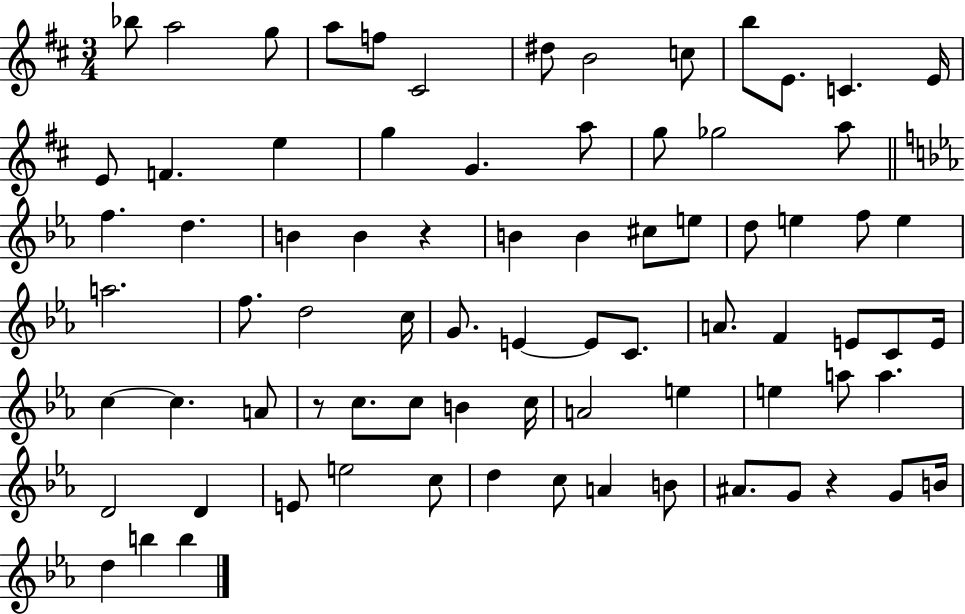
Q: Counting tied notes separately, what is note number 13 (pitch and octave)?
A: E4